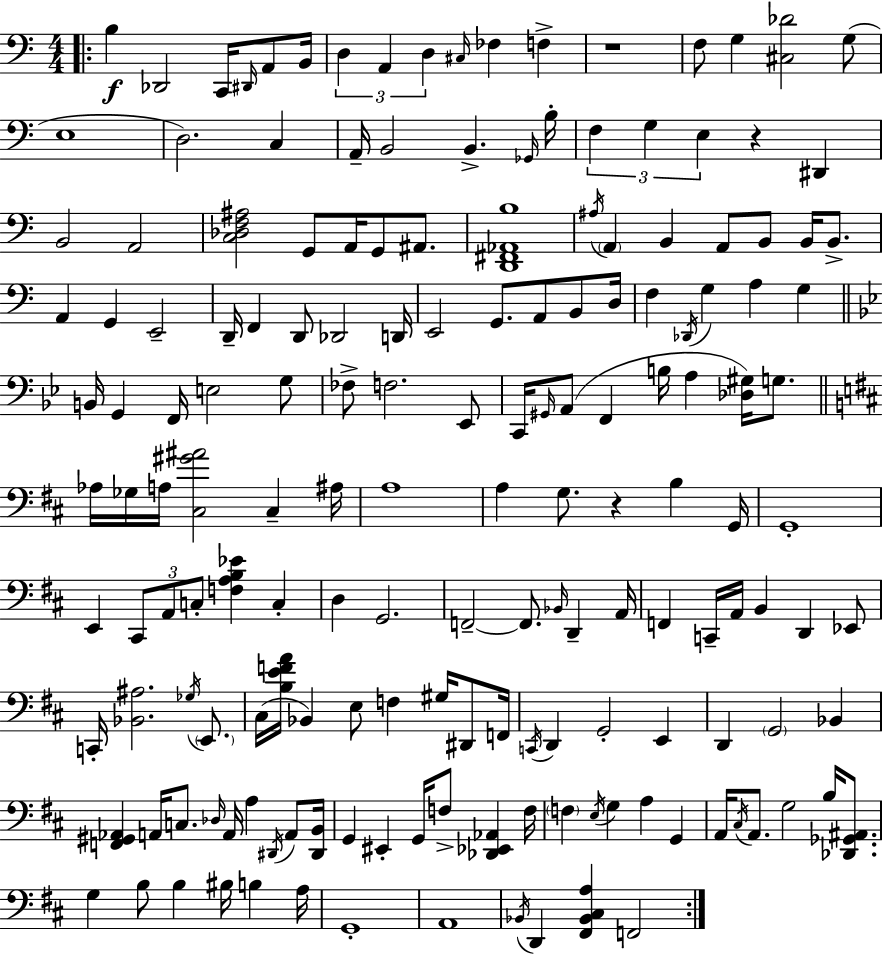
B3/q Db2/h C2/s {D#2/s} A2/e B2/s 3(D3/q A2/q D3/q) {C#3/s} Fb3/q F3/q R/w F3/e G3/q [C#3,Db4]/h G3/e E3/w D3/h. C3/q A2/s B2/h B2/q. {Gb2/s} B3/s 3(F3/q G3/q E3/q) R/q D#2/q B2/h A2/h [C3,Db3,F3,A#3]/h G2/e A2/s G2/e A#2/e. [D2,F#2,Ab2,B3]/w {A#3/s} A2/q B2/q A2/e B2/e B2/s B2/e. A2/q G2/q E2/h D2/s F2/q D2/e Db2/h D2/s E2/h G2/e. A2/e B2/e D3/s F3/q {Db2/s} G3/q A3/q G3/q B2/s G2/q F2/s E3/h G3/e Fb3/e F3/h. Eb2/e C2/s {G#2/s} A2/e F2/q B3/s A3/q [Db3,G#3]/s G3/e. Ab3/s Gb3/s A3/s [C#3,G#4,A#4]/h C#3/q A#3/s A3/w A3/q G3/e. R/q B3/q G2/s G2/w E2/q 3(C#2/e A2/e C3/e) [F3,A3,B3,Eb4]/q C3/q D3/q G2/h. F2/h F2/e. {Bb2/s} D2/q A2/s F2/q C2/s A2/s B2/q D2/q Eb2/e C2/s [Bb2,A#3]/h. {Gb3/s} E2/e. C#3/s [B3,E4,F4,A4]/s Bb2/q E3/e F3/q G#3/s D#2/e F2/s {C2/s} D2/q G2/h E2/q D2/q G2/h Bb2/q [F2,G#2,Ab2]/q A2/s C3/e. {Db3/s} A2/s A3/q {D#2/s} A2/e [D#2,B2]/s G2/q E#2/q G2/s F3/e [Db2,Eb2,Ab2]/q F3/s F3/q {E3/s} G3/q A3/q G2/q A2/s {C#3/s} A2/e. G3/h B3/s [Db2,Gb2,A#2]/e. G3/q B3/e B3/q B#3/s B3/q A3/s G2/w A2/w {Bb2/s} D2/q [F#2,Bb2,C#3,A3]/q F2/h